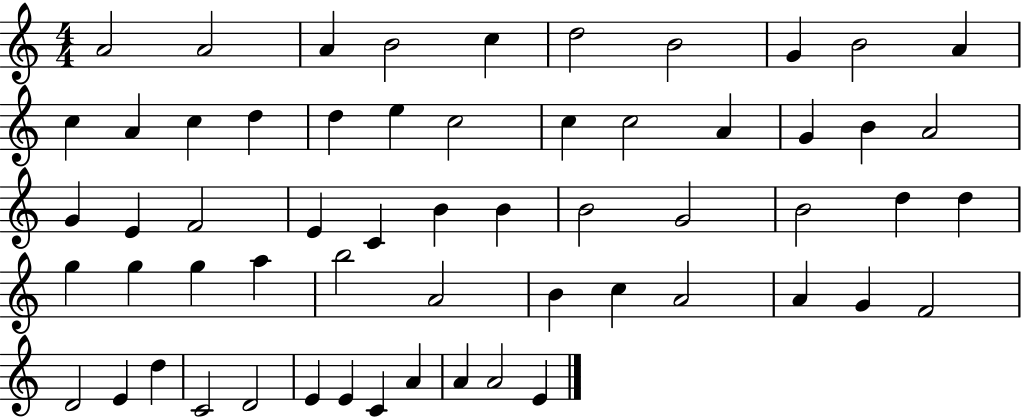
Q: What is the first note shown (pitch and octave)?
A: A4